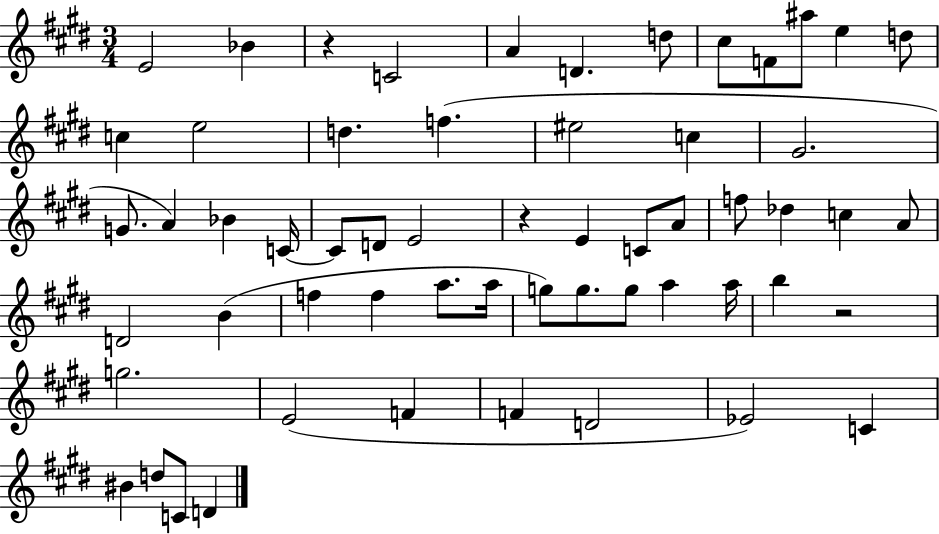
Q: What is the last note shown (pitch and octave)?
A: D4